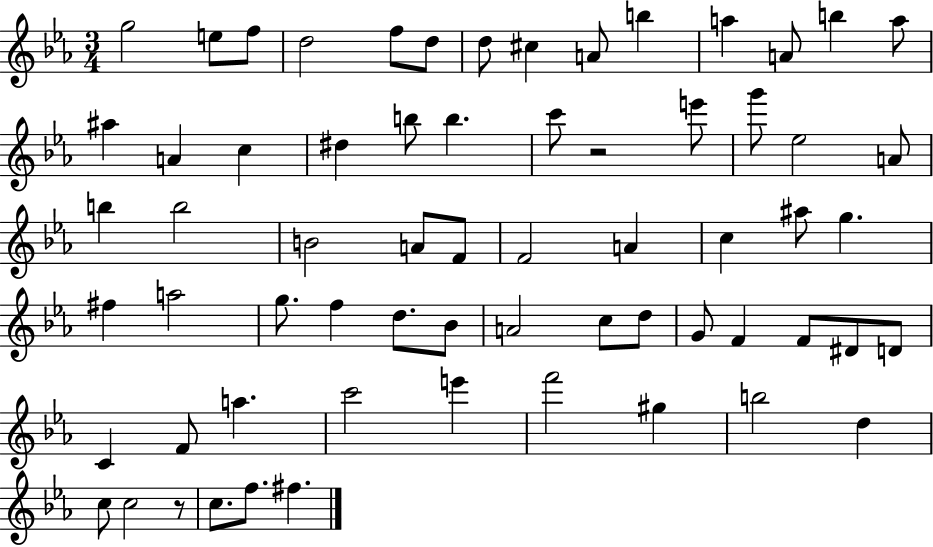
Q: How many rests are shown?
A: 2